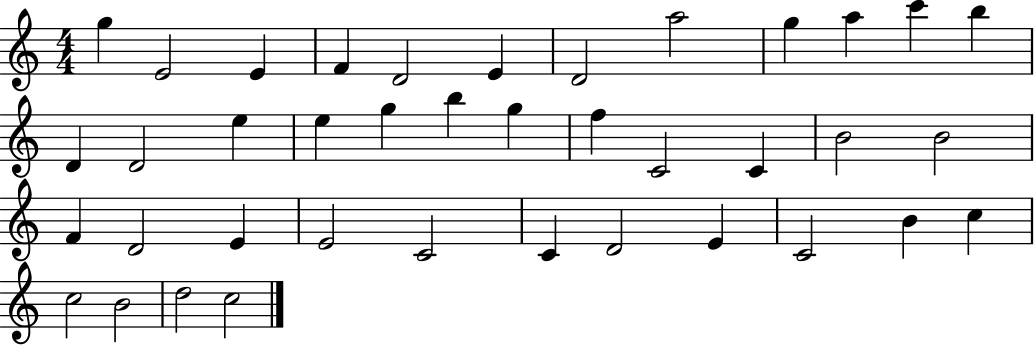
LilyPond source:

{
  \clef treble
  \numericTimeSignature
  \time 4/4
  \key c \major
  g''4 e'2 e'4 | f'4 d'2 e'4 | d'2 a''2 | g''4 a''4 c'''4 b''4 | \break d'4 d'2 e''4 | e''4 g''4 b''4 g''4 | f''4 c'2 c'4 | b'2 b'2 | \break f'4 d'2 e'4 | e'2 c'2 | c'4 d'2 e'4 | c'2 b'4 c''4 | \break c''2 b'2 | d''2 c''2 | \bar "|."
}